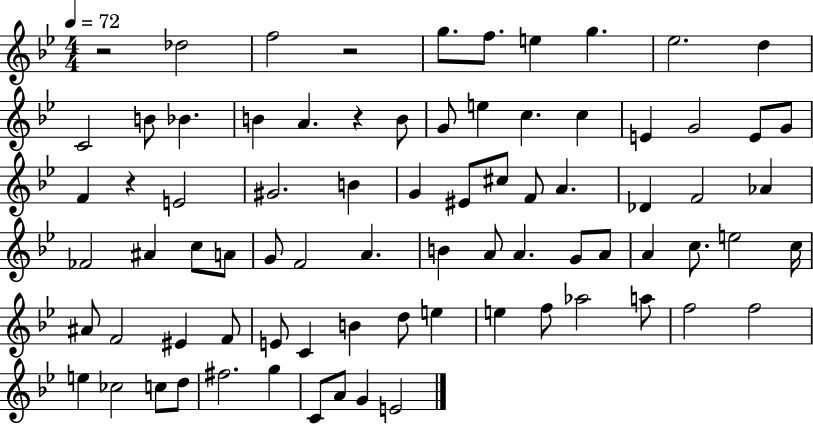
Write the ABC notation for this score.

X:1
T:
M:4/4
L:1/8
Q:1/4=72
K:Bb
z4 _d4 | f4 z4 | g3/2 f3/2 =e2 g3 | e6 d2 |
C4 =B _B3 | =B2 A3 z2 =B | G =e2 c3 c2 | =E2 G4 =E G |
F2 z2 =E4 | ^G6 =B2 | G2 ^E ^c F A3 | _D2 F4 _A2 |
_F4 ^A2 c =A | G F4 A3 | =B2 A A3 G A | A2 c3/2 =e4 c/2 |
^A F4 ^E2 F | =E C2 =B2 d =e2 | =e2 f _a4 =a | f4 f4 |
=e2 _c4 =c d | ^f6 g2 | C A G2 =E4 |]